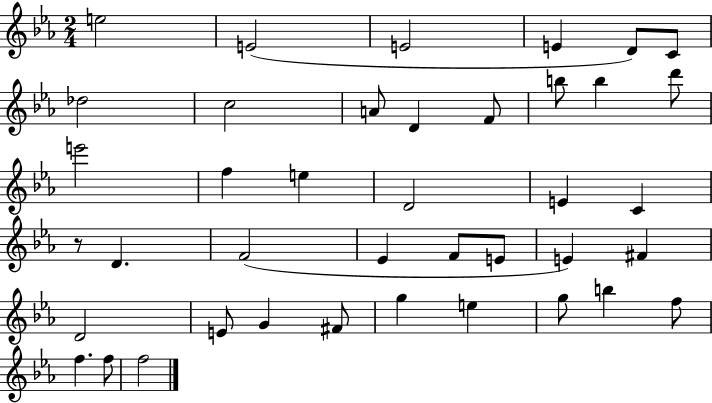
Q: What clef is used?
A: treble